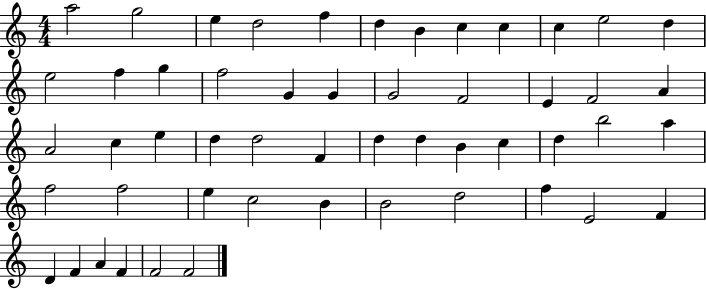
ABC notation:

X:1
T:
M:4/4
L:1/8
K:C
a4 g4 | e2 d4 f2 | d2 B2 c2 c2 | c2 e4 d2 |
e4 f2 g2 | f4 G2 G2 | G4 F4 | E2 F4 A2 |
A4 c2 e2 | d2 d4 F2 | d2 d2 B2 c2 | d2 b4 a2 |
f4 f4 | e2 c4 B2 | B4 d4 | f2 E4 F2 |
D2 F2 A2 F2 | F4 F4 |]